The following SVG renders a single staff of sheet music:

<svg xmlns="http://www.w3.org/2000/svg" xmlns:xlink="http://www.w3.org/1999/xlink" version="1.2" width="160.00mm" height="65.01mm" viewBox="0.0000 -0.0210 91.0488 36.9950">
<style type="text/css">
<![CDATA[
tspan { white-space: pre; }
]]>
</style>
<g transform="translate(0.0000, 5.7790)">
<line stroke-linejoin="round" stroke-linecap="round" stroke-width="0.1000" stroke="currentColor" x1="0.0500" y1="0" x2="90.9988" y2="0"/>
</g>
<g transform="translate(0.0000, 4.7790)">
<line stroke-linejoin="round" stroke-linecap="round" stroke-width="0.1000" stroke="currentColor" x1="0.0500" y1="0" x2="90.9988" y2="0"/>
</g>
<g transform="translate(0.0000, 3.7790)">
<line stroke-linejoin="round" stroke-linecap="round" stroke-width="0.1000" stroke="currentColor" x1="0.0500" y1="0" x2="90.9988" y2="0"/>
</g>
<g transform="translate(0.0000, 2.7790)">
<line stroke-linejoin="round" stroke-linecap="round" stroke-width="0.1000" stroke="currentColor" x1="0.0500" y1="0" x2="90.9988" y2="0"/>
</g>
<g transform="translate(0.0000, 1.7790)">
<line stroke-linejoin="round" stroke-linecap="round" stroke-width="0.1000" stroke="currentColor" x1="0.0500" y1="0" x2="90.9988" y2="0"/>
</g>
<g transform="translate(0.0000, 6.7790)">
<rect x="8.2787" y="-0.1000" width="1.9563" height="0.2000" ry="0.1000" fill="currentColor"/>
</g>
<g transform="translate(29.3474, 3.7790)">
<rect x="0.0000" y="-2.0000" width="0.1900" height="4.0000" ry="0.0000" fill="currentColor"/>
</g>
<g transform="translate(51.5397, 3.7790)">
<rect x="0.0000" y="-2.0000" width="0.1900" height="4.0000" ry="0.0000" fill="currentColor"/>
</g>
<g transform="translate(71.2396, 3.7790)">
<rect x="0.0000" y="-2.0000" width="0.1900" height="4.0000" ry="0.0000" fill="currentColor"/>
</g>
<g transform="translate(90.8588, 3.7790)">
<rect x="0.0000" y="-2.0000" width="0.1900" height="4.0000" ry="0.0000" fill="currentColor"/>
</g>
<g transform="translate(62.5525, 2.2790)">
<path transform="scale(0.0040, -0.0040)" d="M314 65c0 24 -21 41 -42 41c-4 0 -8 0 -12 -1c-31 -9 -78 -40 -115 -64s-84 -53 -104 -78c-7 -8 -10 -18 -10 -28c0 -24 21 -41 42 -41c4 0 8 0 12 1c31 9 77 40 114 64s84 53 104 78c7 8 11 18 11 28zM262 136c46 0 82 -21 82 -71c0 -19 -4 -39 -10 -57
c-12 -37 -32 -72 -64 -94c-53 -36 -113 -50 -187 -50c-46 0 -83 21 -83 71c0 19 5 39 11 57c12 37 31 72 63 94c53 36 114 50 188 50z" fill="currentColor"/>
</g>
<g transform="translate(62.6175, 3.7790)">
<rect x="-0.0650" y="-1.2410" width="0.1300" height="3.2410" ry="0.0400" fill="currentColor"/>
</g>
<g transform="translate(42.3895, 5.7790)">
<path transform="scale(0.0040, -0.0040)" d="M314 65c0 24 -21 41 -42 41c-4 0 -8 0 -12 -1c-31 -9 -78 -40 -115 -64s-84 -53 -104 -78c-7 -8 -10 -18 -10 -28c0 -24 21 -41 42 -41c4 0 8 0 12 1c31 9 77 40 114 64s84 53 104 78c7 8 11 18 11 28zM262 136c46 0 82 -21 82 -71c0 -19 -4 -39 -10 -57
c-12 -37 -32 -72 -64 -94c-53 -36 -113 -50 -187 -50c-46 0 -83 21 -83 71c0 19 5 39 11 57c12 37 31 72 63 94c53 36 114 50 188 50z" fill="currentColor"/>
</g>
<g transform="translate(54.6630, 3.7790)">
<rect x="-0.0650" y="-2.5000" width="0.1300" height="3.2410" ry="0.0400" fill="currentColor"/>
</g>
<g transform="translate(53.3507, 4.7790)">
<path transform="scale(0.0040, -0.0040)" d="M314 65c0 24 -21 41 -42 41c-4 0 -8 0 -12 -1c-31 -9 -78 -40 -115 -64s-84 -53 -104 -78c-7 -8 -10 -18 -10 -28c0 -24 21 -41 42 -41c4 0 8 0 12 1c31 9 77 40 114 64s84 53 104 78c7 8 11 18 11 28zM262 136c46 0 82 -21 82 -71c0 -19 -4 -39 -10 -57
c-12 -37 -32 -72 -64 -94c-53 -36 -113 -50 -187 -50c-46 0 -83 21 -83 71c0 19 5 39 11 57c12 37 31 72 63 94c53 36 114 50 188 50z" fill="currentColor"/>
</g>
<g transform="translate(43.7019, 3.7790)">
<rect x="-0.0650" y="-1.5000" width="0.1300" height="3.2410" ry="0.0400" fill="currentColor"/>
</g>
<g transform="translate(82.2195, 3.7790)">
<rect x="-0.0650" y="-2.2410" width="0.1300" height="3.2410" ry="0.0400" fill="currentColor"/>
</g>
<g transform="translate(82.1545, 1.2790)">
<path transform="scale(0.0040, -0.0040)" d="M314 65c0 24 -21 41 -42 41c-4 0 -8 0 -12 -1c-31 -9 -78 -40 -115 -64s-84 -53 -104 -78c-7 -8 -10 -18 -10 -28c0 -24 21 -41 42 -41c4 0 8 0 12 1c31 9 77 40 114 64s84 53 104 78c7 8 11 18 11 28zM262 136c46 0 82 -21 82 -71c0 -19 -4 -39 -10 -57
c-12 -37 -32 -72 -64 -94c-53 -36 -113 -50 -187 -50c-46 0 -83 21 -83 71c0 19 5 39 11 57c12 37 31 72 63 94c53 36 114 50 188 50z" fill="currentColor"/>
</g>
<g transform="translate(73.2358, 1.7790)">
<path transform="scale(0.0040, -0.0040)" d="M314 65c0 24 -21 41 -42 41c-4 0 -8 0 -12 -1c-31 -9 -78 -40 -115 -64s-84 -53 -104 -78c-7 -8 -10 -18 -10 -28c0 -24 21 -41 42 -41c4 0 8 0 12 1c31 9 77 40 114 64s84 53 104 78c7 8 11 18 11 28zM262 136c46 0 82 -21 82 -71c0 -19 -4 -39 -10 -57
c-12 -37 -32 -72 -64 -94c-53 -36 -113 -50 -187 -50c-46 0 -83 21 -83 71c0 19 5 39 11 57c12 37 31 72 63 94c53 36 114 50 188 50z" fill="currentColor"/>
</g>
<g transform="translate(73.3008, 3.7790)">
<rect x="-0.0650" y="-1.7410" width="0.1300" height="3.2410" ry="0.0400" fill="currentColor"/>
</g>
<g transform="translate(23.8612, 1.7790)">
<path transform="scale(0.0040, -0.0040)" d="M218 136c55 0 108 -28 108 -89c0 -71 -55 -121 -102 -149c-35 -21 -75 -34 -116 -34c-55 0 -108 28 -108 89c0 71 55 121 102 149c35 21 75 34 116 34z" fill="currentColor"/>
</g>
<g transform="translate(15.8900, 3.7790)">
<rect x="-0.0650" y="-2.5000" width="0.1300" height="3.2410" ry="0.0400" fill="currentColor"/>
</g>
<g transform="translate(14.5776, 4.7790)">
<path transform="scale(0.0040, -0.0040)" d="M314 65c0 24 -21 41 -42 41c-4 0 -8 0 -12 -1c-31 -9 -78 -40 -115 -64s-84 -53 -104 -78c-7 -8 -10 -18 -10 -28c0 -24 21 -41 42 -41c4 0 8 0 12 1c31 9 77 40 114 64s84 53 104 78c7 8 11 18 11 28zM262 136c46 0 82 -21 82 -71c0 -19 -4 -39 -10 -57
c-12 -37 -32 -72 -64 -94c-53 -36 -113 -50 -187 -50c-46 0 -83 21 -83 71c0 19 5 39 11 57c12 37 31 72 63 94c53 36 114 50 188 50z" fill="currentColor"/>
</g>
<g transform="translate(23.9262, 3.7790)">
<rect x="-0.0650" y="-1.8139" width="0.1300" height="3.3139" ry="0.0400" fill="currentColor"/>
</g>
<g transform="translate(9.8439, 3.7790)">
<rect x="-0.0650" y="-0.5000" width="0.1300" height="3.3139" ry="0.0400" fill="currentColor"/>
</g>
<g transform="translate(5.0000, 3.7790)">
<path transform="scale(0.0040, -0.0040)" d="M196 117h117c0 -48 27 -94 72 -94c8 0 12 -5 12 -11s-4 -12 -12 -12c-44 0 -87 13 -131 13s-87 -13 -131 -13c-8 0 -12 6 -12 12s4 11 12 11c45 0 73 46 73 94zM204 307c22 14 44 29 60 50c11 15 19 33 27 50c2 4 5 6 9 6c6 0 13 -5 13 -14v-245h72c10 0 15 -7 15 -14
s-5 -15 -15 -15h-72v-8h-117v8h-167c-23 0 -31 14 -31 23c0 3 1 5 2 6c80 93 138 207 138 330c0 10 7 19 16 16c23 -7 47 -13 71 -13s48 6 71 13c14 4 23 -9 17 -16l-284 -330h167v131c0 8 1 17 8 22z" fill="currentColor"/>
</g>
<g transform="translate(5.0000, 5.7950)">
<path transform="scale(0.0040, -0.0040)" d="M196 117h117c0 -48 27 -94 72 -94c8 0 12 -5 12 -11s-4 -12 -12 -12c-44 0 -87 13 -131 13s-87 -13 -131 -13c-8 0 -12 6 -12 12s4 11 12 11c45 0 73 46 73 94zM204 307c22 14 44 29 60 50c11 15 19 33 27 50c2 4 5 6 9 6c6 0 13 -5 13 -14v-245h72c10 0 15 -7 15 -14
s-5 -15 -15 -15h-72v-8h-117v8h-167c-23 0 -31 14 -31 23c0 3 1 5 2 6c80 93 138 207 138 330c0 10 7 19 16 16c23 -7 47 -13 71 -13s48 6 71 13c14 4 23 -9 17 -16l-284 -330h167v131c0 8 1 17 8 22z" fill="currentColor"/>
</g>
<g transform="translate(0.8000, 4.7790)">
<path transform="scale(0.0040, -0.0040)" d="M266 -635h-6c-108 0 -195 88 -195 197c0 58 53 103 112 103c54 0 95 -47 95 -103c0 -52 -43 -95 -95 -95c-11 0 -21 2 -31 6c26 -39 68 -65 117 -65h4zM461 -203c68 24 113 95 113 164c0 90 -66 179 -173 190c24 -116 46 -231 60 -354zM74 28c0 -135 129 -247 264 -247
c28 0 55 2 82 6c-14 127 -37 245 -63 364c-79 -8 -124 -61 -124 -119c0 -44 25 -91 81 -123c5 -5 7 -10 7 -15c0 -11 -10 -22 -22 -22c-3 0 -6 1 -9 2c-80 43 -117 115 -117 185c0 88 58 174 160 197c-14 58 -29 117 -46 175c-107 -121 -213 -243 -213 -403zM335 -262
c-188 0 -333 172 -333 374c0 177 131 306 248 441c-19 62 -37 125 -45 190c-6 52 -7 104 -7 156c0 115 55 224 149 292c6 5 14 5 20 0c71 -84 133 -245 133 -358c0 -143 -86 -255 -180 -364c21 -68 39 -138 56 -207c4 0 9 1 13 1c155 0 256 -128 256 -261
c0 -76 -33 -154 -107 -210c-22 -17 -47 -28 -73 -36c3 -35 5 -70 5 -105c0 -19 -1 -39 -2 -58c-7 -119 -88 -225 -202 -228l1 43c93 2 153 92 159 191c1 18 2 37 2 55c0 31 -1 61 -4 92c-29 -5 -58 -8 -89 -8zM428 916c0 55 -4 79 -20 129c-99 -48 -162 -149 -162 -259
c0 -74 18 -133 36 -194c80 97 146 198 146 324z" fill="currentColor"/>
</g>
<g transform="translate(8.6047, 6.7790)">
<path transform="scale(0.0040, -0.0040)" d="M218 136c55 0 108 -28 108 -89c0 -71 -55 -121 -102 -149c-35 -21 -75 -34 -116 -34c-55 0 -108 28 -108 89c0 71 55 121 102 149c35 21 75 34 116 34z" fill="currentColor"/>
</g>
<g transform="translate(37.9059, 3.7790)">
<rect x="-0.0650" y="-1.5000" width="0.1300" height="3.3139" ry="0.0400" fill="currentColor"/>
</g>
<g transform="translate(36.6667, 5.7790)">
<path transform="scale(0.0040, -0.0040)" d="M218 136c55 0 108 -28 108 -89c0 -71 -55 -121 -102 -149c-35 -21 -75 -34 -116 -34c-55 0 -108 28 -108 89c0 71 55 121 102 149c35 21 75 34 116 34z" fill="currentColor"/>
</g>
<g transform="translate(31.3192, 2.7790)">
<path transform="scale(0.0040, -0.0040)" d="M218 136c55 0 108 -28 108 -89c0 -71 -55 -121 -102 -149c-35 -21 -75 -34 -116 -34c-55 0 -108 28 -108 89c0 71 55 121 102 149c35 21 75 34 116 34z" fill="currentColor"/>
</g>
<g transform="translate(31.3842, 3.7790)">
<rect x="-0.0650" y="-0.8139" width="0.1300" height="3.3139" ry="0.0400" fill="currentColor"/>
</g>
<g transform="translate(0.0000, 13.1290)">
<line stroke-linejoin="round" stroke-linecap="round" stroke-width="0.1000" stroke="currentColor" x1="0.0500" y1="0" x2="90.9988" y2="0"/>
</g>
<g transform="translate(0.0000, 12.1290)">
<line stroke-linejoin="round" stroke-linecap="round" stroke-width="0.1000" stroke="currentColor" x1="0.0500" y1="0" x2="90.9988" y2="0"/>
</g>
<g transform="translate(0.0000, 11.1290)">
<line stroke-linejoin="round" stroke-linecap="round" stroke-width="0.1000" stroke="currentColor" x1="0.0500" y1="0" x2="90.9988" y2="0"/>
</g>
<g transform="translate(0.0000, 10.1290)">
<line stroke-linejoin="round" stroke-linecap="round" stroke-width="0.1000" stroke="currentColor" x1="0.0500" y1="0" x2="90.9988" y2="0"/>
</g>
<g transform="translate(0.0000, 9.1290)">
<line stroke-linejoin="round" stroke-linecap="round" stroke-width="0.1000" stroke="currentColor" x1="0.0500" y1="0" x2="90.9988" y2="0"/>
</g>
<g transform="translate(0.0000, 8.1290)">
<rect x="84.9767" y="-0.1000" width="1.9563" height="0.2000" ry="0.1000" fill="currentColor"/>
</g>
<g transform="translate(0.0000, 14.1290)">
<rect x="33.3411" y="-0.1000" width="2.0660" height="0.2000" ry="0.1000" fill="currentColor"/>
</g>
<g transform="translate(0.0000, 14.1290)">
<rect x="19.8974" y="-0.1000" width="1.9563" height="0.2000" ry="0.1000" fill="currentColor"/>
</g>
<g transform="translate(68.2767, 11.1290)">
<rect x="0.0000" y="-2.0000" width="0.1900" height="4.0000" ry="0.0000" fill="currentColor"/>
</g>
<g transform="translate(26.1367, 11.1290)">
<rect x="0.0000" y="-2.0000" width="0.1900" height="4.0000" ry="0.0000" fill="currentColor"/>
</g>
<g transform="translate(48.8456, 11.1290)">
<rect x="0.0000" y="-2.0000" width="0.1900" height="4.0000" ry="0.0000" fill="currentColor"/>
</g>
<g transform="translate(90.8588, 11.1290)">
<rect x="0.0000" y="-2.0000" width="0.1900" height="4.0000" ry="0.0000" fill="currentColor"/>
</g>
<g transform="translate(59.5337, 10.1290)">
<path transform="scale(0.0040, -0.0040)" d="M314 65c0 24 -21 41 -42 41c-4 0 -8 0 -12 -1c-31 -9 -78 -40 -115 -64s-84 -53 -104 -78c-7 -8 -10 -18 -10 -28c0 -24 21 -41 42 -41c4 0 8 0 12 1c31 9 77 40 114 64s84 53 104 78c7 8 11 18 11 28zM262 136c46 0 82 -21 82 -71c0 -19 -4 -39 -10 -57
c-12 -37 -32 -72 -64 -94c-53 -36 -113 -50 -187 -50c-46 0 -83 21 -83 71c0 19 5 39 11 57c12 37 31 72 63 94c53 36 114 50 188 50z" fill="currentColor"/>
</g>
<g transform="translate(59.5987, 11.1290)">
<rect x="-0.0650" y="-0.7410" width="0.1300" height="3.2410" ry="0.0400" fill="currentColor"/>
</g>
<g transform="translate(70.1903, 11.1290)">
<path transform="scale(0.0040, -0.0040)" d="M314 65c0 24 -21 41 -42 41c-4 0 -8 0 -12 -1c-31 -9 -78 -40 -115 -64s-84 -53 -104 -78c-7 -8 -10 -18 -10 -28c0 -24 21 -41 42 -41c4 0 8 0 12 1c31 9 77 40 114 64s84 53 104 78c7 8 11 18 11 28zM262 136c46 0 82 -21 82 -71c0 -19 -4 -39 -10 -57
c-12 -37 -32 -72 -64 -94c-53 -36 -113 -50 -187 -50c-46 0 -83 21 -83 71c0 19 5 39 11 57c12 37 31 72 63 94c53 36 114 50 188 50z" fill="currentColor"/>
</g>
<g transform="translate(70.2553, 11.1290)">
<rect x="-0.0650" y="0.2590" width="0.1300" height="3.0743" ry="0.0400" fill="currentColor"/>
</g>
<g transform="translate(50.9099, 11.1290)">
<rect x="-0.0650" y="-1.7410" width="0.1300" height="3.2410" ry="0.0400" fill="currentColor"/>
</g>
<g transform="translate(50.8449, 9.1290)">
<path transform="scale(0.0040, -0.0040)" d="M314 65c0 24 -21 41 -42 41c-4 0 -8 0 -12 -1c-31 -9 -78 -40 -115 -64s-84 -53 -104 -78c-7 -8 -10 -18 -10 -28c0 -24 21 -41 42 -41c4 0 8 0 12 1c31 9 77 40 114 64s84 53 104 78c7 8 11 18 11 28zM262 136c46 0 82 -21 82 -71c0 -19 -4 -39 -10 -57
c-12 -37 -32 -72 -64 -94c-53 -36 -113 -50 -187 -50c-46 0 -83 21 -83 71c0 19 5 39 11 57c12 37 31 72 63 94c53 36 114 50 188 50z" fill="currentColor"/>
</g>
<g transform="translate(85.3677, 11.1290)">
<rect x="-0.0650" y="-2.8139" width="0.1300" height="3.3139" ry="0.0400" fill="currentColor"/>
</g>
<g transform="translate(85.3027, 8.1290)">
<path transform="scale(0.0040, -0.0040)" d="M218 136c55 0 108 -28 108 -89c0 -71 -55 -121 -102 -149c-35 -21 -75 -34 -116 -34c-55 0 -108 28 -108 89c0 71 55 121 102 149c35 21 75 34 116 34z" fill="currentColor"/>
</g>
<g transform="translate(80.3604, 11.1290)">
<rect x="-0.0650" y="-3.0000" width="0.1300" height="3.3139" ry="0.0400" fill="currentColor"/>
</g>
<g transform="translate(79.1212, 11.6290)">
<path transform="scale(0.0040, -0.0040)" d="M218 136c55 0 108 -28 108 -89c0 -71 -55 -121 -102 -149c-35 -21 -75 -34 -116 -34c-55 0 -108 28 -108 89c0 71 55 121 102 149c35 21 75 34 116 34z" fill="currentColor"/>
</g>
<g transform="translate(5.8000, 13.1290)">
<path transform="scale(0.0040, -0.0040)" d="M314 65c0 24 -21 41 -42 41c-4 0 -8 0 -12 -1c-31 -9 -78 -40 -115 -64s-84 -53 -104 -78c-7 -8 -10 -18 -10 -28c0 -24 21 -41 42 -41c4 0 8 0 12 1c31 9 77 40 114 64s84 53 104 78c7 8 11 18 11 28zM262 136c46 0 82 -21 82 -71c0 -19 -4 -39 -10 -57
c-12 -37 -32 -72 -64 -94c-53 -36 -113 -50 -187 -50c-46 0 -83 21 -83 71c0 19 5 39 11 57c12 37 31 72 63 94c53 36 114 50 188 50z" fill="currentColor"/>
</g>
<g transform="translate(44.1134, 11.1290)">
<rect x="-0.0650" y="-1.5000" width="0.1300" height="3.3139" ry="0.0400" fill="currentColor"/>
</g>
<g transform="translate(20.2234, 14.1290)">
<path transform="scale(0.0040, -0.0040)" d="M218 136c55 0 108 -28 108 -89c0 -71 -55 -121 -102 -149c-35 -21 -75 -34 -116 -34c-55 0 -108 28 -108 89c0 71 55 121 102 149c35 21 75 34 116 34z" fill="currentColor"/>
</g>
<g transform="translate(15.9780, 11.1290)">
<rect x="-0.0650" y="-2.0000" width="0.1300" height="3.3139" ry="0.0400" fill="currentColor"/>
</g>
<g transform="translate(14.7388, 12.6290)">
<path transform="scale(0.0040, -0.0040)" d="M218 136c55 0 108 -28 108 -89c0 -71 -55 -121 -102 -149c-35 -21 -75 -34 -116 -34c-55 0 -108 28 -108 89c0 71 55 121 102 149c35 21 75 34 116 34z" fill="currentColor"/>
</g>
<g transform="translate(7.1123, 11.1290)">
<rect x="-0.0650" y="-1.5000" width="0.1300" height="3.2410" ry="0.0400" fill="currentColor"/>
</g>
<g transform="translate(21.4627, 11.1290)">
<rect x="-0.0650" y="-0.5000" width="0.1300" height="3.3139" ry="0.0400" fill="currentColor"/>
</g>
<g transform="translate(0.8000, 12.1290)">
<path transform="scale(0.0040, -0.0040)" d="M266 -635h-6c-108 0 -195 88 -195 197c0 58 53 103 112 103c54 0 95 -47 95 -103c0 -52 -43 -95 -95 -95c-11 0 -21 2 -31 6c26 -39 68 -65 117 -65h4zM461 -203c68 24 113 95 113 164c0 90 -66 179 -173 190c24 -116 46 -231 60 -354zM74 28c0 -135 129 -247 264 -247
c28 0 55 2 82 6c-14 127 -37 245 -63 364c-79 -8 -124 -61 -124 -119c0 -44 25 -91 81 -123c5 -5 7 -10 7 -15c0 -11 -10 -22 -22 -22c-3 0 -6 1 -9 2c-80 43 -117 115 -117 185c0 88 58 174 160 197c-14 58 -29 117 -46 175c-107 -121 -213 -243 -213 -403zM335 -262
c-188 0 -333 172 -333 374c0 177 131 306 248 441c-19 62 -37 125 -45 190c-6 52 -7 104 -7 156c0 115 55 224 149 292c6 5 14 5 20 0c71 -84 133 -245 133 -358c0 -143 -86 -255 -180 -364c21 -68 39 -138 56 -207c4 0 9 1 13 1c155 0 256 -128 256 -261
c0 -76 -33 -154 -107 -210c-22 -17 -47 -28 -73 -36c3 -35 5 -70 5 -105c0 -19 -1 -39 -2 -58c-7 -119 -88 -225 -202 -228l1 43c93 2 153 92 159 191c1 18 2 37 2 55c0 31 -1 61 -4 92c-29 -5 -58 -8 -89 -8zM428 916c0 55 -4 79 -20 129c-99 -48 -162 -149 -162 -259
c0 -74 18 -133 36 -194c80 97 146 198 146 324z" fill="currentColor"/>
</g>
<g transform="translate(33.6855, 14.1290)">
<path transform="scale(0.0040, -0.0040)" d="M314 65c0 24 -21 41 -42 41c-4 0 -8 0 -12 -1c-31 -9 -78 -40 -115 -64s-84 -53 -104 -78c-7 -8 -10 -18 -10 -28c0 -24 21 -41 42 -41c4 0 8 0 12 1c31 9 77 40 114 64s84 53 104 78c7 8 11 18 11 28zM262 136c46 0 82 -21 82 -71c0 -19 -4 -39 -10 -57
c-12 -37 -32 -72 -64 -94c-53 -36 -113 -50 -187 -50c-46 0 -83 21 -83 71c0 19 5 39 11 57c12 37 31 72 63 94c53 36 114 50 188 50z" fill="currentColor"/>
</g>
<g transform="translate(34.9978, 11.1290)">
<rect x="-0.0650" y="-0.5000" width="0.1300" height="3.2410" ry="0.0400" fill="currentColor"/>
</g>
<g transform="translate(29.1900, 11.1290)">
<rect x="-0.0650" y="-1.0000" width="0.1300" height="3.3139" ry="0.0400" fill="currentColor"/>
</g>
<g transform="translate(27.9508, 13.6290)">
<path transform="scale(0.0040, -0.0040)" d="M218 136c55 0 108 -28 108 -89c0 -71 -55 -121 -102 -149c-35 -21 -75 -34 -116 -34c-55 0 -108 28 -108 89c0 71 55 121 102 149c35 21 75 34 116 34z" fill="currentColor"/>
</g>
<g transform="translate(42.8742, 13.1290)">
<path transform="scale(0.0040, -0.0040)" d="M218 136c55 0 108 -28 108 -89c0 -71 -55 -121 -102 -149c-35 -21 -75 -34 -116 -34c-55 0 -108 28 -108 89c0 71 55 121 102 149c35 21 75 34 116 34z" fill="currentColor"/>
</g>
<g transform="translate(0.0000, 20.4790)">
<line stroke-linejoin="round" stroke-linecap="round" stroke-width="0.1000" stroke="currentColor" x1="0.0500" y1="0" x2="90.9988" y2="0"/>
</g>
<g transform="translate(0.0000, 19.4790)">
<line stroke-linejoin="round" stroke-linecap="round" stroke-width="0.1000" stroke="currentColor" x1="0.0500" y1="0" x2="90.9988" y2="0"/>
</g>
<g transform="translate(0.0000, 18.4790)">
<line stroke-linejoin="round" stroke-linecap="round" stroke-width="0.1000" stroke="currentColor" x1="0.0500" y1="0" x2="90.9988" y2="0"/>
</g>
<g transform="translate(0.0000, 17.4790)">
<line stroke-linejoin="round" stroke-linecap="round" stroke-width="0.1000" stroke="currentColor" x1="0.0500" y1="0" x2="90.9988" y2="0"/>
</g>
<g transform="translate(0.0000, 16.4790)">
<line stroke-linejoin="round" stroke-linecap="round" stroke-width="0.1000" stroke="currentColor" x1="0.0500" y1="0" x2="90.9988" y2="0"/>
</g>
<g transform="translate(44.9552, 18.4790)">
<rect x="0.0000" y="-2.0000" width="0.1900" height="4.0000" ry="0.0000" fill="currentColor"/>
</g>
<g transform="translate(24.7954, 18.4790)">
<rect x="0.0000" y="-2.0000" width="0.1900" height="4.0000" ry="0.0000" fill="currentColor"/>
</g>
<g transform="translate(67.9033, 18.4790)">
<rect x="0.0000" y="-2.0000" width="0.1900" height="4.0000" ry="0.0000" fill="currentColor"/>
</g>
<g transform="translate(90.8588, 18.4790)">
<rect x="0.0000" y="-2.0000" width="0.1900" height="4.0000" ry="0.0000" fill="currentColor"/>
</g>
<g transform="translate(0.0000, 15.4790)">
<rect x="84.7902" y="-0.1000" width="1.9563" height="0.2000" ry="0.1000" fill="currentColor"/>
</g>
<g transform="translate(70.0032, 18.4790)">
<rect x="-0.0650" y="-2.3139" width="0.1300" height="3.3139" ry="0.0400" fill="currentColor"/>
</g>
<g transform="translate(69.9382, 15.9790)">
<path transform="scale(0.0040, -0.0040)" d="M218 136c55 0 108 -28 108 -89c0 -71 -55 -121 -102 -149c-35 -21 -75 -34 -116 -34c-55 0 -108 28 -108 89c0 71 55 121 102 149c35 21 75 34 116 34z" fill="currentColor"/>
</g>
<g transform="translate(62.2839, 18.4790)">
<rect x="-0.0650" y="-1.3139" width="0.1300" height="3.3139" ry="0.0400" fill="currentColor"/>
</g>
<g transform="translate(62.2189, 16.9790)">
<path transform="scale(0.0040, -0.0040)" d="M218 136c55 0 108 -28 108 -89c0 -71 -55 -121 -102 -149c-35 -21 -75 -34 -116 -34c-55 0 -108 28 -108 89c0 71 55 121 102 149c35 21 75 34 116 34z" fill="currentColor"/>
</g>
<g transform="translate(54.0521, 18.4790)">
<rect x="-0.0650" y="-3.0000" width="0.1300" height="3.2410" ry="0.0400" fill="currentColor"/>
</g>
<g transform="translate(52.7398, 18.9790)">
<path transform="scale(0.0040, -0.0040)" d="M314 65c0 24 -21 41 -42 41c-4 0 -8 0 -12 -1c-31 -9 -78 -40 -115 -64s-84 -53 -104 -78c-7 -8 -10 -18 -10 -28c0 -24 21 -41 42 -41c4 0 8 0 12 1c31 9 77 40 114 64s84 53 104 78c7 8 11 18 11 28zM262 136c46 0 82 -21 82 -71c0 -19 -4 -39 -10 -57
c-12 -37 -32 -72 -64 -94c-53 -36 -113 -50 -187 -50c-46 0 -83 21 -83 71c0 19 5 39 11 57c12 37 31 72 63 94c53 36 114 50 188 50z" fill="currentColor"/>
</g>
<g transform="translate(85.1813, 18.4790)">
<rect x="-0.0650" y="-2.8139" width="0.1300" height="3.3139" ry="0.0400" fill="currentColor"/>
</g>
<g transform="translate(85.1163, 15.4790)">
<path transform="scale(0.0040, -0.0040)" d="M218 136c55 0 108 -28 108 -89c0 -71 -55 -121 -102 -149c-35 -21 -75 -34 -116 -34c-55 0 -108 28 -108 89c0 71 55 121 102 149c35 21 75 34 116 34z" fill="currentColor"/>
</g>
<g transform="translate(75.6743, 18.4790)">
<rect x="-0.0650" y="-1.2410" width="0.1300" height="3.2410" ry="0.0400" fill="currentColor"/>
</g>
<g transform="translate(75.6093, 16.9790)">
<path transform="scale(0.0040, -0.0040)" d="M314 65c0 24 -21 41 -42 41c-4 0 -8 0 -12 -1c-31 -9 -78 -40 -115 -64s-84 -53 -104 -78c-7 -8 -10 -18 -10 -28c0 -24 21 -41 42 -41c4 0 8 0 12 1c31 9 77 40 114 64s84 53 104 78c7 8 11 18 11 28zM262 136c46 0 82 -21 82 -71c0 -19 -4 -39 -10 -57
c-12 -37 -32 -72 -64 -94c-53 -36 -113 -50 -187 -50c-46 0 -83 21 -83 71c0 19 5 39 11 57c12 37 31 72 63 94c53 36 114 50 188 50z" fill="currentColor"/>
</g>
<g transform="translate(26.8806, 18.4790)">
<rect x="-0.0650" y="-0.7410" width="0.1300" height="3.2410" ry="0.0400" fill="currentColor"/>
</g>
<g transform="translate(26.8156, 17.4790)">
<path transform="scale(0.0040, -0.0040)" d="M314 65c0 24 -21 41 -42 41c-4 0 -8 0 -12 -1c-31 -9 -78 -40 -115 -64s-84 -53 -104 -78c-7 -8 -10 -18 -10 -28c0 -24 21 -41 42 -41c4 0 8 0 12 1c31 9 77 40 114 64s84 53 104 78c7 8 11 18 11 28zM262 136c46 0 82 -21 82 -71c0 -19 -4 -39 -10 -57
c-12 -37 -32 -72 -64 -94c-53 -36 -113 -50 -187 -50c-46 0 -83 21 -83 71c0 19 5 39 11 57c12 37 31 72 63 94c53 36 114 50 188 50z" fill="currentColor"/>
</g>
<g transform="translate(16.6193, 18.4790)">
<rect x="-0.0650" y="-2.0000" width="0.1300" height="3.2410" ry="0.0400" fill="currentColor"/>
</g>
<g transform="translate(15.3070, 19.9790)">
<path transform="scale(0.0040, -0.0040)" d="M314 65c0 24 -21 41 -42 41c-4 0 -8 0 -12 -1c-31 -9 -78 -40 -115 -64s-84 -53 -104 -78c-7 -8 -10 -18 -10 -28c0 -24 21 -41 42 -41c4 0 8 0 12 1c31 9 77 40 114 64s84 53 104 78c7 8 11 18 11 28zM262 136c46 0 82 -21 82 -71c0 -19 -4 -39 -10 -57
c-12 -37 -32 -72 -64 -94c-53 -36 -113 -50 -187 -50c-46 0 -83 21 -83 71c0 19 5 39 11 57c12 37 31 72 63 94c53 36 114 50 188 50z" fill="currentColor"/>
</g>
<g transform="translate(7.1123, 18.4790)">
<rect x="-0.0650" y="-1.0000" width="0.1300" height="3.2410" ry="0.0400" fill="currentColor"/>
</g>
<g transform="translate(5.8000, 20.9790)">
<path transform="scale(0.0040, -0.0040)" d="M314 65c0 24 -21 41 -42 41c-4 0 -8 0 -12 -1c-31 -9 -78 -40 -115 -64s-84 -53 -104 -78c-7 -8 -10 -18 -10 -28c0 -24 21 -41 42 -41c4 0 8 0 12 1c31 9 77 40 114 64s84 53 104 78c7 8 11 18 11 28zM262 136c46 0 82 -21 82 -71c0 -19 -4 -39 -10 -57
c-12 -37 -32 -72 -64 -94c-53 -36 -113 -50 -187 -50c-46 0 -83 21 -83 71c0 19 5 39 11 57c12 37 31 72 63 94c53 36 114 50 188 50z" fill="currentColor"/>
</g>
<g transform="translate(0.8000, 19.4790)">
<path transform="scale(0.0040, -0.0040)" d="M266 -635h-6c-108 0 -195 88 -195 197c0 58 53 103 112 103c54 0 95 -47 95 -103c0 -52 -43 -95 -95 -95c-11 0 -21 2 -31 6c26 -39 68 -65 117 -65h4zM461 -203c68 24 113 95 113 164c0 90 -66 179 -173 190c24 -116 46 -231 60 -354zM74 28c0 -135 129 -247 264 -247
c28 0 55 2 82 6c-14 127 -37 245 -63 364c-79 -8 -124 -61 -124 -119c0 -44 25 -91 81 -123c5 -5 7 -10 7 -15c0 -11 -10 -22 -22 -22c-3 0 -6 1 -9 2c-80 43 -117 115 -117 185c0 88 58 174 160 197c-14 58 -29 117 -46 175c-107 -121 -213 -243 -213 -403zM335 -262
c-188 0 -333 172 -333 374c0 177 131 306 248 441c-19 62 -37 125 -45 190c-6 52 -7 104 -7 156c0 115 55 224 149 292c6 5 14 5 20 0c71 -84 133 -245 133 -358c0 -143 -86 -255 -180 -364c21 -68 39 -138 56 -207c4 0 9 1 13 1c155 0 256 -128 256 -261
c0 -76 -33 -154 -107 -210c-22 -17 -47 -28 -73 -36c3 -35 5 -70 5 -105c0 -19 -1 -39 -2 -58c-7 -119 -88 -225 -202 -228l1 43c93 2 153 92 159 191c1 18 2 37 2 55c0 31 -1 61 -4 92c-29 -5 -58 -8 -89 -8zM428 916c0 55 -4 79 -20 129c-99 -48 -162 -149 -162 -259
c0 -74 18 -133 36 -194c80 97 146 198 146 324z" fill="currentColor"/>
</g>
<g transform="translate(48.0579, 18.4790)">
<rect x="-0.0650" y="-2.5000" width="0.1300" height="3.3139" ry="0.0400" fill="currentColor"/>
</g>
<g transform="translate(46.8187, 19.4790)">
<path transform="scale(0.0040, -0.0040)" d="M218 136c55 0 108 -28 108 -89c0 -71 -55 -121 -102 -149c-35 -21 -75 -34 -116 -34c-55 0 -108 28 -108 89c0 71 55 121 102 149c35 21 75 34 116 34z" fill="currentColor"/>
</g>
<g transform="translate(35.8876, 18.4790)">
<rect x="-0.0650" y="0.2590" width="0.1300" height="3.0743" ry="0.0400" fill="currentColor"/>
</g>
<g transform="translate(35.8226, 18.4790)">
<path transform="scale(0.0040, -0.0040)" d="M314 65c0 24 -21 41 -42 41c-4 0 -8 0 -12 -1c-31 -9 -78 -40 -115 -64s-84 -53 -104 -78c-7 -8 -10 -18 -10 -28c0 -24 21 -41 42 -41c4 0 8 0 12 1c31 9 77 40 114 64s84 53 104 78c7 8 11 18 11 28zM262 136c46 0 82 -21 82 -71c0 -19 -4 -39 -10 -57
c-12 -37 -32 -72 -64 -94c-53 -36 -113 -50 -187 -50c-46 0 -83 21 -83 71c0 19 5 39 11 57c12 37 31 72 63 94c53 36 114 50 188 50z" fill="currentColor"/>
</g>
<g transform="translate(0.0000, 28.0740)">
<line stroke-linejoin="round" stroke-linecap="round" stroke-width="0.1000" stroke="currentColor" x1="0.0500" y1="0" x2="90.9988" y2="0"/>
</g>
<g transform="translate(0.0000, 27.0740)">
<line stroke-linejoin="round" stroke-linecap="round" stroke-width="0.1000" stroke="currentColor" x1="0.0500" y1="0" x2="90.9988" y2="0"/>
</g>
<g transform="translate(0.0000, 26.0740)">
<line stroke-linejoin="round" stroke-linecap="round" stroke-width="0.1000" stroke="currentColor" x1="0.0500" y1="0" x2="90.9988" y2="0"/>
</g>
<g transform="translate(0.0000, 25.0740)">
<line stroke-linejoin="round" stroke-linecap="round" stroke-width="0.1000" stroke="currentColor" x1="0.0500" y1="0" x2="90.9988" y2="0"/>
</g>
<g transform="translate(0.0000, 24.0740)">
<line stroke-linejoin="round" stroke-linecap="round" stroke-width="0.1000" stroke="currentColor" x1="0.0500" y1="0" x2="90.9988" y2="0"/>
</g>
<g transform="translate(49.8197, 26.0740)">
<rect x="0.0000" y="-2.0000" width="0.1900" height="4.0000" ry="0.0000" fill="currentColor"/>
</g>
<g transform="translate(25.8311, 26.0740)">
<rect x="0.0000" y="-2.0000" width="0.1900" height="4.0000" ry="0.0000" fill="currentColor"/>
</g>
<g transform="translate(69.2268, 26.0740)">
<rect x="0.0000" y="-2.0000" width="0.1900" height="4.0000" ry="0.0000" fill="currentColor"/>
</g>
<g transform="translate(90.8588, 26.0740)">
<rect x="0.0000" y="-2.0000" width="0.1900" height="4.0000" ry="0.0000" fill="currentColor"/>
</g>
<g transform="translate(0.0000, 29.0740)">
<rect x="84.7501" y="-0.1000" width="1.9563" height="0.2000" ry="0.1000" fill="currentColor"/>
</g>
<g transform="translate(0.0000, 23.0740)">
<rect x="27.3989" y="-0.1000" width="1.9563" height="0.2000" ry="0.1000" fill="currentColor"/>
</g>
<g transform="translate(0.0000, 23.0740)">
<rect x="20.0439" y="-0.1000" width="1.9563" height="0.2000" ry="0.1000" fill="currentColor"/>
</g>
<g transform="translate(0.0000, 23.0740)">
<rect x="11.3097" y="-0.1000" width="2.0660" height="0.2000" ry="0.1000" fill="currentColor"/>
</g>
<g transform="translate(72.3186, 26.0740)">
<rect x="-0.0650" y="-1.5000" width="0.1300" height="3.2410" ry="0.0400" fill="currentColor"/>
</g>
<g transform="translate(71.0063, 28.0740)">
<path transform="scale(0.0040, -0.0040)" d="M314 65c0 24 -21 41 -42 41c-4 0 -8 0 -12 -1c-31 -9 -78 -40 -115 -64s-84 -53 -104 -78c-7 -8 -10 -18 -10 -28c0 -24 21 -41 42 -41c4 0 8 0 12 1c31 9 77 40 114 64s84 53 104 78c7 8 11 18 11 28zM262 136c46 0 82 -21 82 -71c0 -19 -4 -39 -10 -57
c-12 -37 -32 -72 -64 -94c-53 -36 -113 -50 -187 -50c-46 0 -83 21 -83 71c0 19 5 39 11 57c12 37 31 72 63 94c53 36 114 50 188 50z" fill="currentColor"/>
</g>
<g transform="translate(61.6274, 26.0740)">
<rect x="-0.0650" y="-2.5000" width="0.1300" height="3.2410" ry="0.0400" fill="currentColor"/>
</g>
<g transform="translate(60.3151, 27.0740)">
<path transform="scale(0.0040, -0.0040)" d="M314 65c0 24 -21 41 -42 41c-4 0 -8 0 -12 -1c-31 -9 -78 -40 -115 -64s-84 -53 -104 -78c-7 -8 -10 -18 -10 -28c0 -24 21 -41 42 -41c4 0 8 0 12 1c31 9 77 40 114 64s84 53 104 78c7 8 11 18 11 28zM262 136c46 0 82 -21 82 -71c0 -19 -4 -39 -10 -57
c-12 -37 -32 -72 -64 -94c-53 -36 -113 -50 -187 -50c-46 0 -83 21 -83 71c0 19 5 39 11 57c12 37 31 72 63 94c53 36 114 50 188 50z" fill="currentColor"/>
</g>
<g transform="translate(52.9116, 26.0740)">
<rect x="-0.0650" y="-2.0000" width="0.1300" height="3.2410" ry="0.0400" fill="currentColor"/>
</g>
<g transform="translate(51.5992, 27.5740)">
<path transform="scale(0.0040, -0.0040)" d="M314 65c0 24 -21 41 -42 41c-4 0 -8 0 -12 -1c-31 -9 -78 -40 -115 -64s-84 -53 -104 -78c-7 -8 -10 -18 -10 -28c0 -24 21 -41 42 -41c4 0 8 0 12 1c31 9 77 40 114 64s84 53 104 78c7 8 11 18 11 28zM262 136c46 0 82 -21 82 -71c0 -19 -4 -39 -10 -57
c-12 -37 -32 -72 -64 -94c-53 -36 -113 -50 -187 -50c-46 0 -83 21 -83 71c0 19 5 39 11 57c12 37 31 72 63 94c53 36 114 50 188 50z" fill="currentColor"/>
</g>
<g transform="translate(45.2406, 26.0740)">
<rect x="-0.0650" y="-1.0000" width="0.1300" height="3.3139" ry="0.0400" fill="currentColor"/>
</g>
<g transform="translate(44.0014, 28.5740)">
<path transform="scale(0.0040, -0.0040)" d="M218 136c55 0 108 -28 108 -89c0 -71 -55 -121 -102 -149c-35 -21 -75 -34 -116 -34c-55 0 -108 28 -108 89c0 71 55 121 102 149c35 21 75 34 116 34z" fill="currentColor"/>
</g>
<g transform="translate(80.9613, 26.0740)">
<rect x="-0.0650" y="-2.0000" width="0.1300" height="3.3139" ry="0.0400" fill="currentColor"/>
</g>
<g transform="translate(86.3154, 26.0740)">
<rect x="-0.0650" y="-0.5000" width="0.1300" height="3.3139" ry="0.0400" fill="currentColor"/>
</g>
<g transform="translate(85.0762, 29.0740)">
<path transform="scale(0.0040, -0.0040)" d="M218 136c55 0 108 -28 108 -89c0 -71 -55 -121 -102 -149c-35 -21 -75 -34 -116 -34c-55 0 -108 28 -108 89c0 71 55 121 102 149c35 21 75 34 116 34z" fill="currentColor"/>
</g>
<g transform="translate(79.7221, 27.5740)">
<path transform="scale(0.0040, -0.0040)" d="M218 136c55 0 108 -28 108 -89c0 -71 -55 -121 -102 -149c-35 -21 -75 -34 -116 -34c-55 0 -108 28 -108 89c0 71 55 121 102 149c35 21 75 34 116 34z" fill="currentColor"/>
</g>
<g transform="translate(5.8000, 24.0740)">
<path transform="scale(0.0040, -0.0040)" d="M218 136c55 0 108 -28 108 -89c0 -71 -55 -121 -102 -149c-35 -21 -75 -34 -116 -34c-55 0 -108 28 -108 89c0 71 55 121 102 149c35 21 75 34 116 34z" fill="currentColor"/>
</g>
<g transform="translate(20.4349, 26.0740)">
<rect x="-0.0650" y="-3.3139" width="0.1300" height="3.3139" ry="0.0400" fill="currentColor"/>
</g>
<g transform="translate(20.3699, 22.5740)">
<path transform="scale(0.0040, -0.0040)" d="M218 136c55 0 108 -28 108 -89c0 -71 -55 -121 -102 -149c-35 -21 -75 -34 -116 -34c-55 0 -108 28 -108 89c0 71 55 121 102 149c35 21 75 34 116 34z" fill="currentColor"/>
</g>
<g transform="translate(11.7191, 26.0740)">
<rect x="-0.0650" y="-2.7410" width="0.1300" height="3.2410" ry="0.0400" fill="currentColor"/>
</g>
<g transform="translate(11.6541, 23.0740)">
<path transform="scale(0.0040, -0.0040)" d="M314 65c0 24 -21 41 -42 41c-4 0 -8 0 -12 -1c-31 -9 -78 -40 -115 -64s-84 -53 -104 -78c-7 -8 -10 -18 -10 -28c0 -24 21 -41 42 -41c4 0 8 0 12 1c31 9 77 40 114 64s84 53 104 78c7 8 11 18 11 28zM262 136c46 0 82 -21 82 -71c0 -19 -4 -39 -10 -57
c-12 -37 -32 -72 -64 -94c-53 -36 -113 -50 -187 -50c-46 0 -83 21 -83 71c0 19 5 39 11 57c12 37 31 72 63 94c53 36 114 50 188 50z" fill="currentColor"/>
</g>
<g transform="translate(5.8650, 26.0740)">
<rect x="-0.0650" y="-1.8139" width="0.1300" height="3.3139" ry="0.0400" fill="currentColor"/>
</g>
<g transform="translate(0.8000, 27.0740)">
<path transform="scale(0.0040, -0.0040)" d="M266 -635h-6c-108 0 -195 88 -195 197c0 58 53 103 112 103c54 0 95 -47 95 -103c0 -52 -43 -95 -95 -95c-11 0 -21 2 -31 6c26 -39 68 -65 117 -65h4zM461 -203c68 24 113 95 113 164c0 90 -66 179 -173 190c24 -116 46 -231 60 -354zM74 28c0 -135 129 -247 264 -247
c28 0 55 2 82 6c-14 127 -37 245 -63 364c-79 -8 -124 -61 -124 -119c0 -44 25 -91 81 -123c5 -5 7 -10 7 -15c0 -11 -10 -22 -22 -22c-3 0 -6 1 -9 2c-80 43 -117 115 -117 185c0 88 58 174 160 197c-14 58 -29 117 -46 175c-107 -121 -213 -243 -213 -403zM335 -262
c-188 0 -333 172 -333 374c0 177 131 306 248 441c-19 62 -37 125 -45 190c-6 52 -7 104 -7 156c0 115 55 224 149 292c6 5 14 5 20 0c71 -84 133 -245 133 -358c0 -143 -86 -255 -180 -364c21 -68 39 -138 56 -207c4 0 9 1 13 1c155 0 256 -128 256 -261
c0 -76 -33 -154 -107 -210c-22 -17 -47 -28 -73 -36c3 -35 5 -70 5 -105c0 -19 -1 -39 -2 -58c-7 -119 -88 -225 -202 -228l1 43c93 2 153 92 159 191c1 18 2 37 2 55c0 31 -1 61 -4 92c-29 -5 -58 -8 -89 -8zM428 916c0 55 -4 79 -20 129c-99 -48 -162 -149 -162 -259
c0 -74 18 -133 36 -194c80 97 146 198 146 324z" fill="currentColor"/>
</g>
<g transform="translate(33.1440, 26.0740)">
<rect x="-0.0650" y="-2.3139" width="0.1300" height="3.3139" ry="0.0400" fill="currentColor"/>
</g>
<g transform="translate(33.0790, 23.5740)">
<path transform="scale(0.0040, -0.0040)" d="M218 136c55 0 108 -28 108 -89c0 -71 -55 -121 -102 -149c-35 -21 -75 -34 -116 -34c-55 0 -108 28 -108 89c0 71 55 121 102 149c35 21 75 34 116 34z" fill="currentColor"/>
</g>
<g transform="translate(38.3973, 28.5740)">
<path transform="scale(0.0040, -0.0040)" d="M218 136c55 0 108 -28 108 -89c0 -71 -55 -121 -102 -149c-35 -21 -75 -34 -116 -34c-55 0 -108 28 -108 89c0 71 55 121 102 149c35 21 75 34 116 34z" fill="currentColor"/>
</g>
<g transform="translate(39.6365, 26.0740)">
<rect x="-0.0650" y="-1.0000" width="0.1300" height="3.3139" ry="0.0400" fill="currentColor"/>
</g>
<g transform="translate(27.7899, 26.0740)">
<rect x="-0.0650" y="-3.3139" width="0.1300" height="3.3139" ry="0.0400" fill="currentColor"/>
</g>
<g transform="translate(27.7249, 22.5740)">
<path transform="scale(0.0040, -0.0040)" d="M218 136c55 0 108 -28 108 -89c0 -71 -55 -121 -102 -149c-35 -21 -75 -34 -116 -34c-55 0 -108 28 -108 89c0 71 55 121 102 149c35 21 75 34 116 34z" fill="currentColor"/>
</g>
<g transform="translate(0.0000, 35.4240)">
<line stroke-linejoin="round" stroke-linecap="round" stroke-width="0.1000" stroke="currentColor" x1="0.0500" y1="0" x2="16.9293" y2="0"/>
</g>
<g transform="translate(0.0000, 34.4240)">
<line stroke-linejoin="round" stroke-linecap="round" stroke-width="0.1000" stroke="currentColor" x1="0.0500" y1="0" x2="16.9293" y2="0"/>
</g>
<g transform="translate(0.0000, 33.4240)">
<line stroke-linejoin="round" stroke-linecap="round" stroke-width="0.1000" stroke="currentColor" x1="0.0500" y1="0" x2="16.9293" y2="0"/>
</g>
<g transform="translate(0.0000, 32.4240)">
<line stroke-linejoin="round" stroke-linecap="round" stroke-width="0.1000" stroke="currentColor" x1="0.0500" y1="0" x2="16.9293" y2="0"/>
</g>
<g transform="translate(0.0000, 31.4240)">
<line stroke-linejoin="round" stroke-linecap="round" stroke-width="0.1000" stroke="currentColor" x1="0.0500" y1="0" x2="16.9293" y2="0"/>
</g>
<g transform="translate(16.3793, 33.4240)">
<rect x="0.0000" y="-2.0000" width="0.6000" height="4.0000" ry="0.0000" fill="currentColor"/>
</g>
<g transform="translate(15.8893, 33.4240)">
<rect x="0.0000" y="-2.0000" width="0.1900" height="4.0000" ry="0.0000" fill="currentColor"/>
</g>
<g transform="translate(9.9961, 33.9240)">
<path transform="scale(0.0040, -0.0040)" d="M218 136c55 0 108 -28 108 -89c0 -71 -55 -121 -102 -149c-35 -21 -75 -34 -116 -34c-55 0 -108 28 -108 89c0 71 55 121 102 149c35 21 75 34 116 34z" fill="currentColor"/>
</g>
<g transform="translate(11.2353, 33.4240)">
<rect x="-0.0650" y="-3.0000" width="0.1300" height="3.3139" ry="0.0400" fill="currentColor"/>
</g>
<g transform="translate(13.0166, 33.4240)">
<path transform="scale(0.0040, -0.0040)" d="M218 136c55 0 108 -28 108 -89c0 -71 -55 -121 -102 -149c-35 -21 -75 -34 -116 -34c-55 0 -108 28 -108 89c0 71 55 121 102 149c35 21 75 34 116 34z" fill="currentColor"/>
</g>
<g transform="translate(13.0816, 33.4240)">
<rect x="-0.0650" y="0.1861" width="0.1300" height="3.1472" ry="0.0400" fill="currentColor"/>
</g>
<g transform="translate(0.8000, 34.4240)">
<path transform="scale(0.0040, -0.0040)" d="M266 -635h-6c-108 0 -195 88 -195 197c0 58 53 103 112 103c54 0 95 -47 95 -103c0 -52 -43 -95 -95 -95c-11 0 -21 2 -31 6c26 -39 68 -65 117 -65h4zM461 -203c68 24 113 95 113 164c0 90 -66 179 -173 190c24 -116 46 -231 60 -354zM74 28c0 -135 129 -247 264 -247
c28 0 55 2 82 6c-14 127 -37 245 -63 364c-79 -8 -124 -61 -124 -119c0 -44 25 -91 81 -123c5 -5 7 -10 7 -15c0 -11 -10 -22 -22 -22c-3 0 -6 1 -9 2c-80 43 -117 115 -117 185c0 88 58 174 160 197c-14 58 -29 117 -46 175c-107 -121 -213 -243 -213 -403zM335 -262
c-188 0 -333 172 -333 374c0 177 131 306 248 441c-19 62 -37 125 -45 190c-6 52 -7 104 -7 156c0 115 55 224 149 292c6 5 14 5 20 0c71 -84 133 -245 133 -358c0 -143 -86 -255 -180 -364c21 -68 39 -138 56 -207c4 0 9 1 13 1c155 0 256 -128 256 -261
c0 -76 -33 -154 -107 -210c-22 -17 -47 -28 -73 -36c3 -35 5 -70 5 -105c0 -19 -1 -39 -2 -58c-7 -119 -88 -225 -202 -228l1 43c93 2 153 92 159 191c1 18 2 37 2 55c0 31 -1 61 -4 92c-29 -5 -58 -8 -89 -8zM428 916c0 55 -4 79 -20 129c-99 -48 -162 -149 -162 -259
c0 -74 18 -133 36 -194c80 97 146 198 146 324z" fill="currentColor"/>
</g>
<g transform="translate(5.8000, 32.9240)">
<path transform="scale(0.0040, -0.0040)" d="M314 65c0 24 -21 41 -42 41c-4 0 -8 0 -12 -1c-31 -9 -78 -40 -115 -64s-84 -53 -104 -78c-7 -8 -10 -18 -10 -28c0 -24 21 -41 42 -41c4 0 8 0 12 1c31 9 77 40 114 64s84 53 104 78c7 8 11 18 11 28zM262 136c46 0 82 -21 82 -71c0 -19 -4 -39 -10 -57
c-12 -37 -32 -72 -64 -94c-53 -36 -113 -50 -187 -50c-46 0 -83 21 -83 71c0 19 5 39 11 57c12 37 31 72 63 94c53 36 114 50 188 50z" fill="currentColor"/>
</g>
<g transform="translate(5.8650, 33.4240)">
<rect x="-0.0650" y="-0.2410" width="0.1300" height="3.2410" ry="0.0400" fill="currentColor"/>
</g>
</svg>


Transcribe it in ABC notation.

X:1
T:
M:4/4
L:1/8
K:C
C2 G4 f2 | d2 E2 E4 | G4 e4 | f4 g4 |
E4 F2 C2 | D2 C4 E2 | f4 d4 | B4 A2 a2 |
D4 F4 | d4 B4 | G2 A4 e2 | g2 e4 a2 |
f2 a4 b2 | b2 g2 D2 D2 | F4 G4 | E4 F2 C2 |
c4 A2 B2 |]